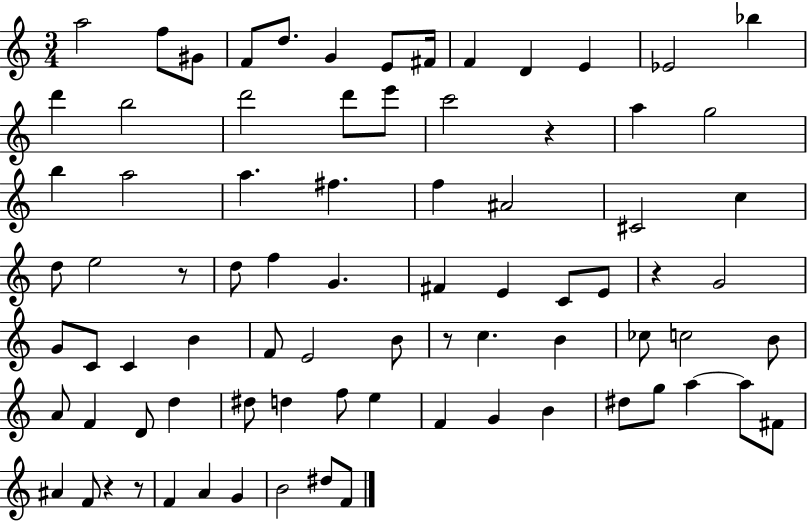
A5/h F5/e G#4/e F4/e D5/e. G4/q E4/e F#4/s F4/q D4/q E4/q Eb4/h Bb5/q D6/q B5/h D6/h D6/e E6/e C6/h R/q A5/q G5/h B5/q A5/h A5/q. F#5/q. F5/q A#4/h C#4/h C5/q D5/e E5/h R/e D5/e F5/q G4/q. F#4/q E4/q C4/e E4/e R/q G4/h G4/e C4/e C4/q B4/q F4/e E4/h B4/e R/e C5/q. B4/q Cb5/e C5/h B4/e A4/e F4/q D4/e D5/q D#5/e D5/q F5/e E5/q F4/q G4/q B4/q D#5/e G5/e A5/q A5/e F#4/e A#4/q F4/e R/q R/e F4/q A4/q G4/q B4/h D#5/e F4/e